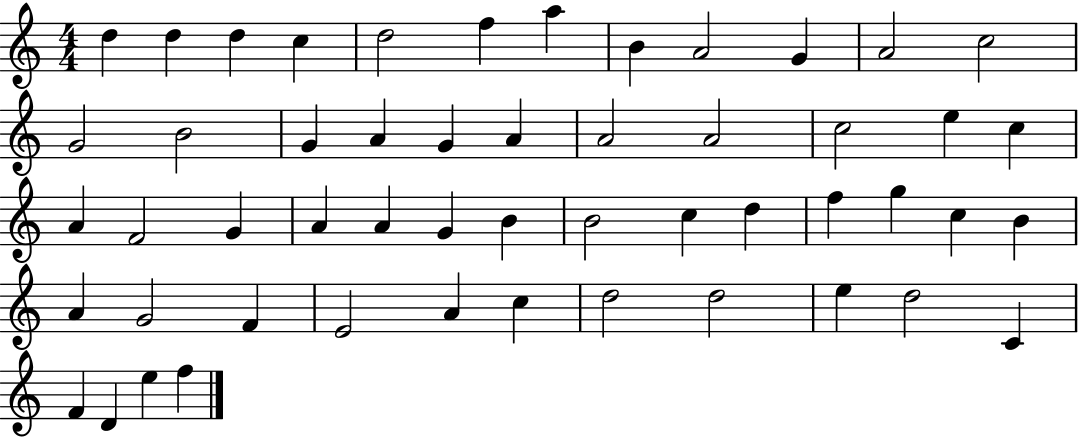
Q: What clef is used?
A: treble